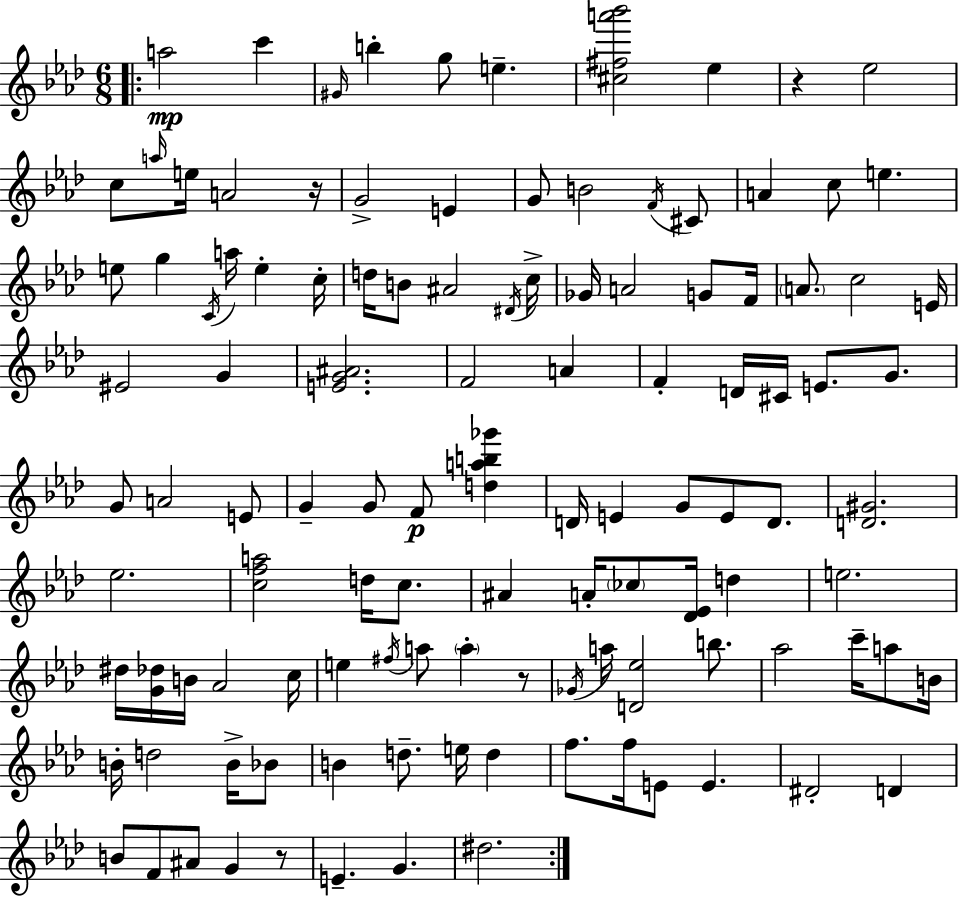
A5/h C6/q {G#4/s} B5/q G5/e E5/q. [C#5,F#5,A6,Bb6]/h Eb5/q R/q Eb5/h C5/e {A5/s} E5/s A4/h R/s G4/h E4/q G4/e B4/h {F4/s} C#4/e A4/q C5/e E5/q. E5/e G5/q {C4/s} A5/s E5/q C5/s D5/s B4/e A#4/h {D#4/s} C5/s Gb4/s A4/h G4/e F4/s A4/e. C5/h E4/s E#4/h G4/q [E4,G4,A#4]/h. F4/h A4/q F4/q D4/s C#4/s E4/e. G4/e. G4/e A4/h E4/e G4/q G4/e F4/e [D5,A5,B5,Gb6]/q D4/s E4/q G4/e E4/e D4/e. [D4,G#4]/h. Eb5/h. [C5,F5,A5]/h D5/s C5/e. A#4/q A4/s Cb5/e [Db4,Eb4]/s D5/q E5/h. D#5/s [G4,Db5]/s B4/s Ab4/h C5/s E5/q {F#5/s} A5/e A5/q R/e {Gb4/s} A5/s [D4,Eb5]/h B5/e. Ab5/h C6/s A5/e B4/s B4/s D5/h B4/s Bb4/e B4/q D5/e. E5/s D5/q F5/e. F5/s E4/e E4/q. D#4/h D4/q B4/e F4/e A#4/e G4/q R/e E4/q. G4/q. D#5/h.